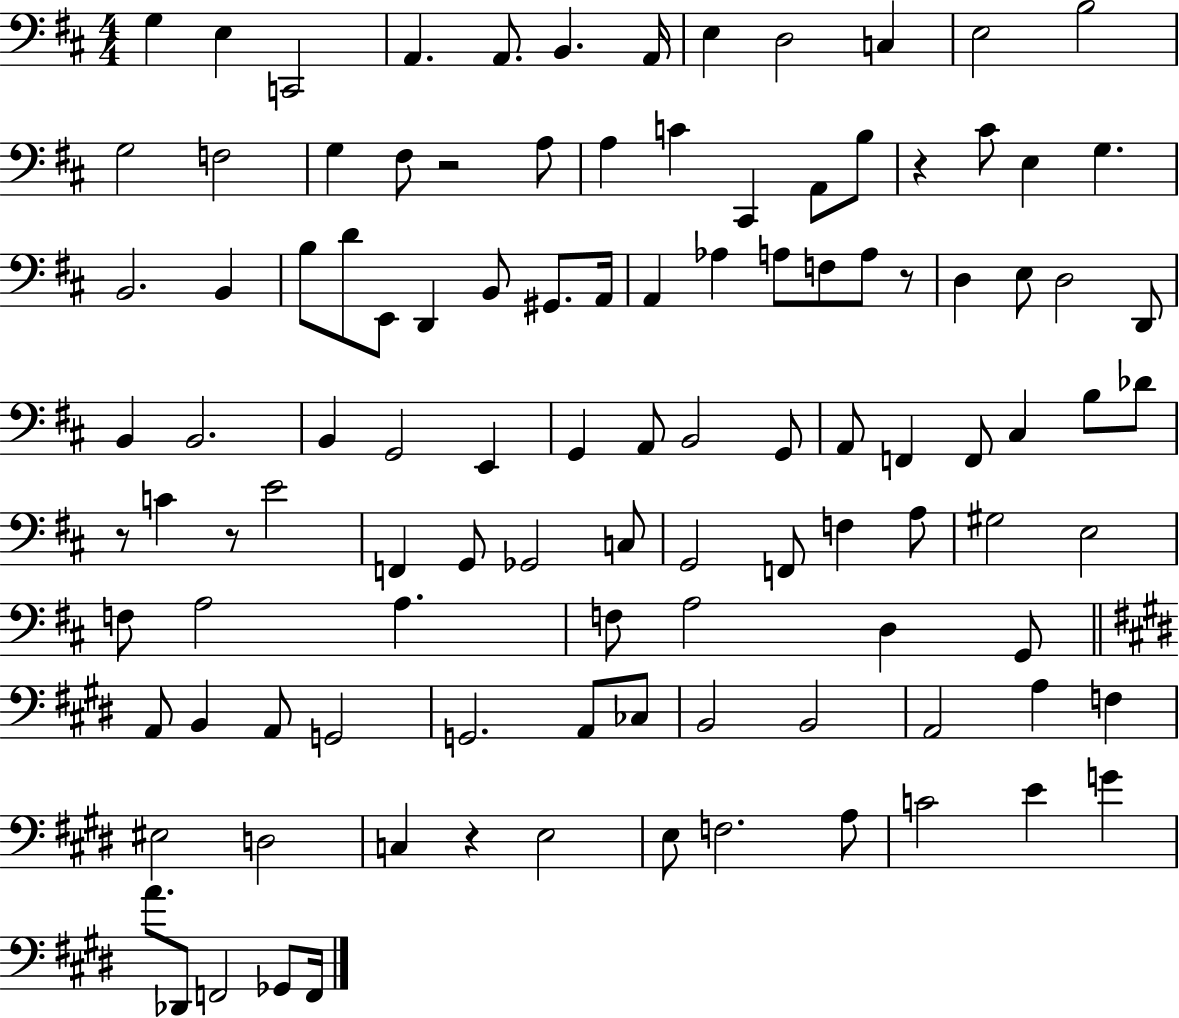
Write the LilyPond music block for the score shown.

{
  \clef bass
  \numericTimeSignature
  \time 4/4
  \key d \major
  g4 e4 c,2 | a,4. a,8. b,4. a,16 | e4 d2 c4 | e2 b2 | \break g2 f2 | g4 fis8 r2 a8 | a4 c'4 cis,4 a,8 b8 | r4 cis'8 e4 g4. | \break b,2. b,4 | b8 d'8 e,8 d,4 b,8 gis,8. a,16 | a,4 aes4 a8 f8 a8 r8 | d4 e8 d2 d,8 | \break b,4 b,2. | b,4 g,2 e,4 | g,4 a,8 b,2 g,8 | a,8 f,4 f,8 cis4 b8 des'8 | \break r8 c'4 r8 e'2 | f,4 g,8 ges,2 c8 | g,2 f,8 f4 a8 | gis2 e2 | \break f8 a2 a4. | f8 a2 d4 g,8 | \bar "||" \break \key e \major a,8 b,4 a,8 g,2 | g,2. a,8 ces8 | b,2 b,2 | a,2 a4 f4 | \break eis2 d2 | c4 r4 e2 | e8 f2. a8 | c'2 e'4 g'4 | \break a'8. des,8 f,2 ges,8 f,16 | \bar "|."
}